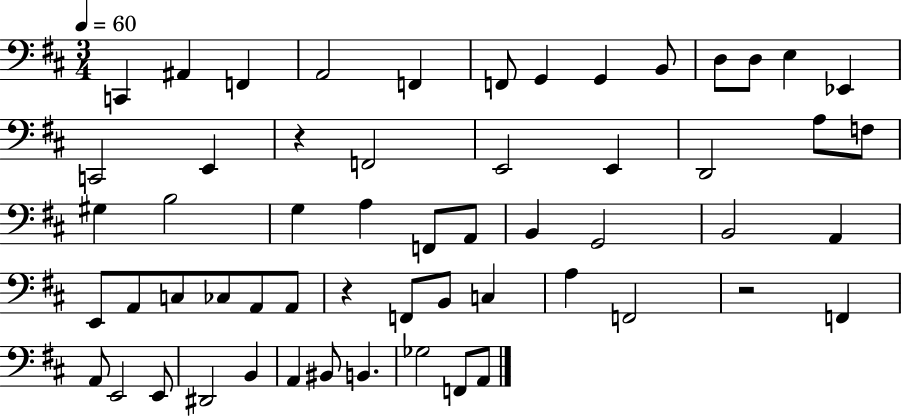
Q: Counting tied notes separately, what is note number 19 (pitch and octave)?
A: D2